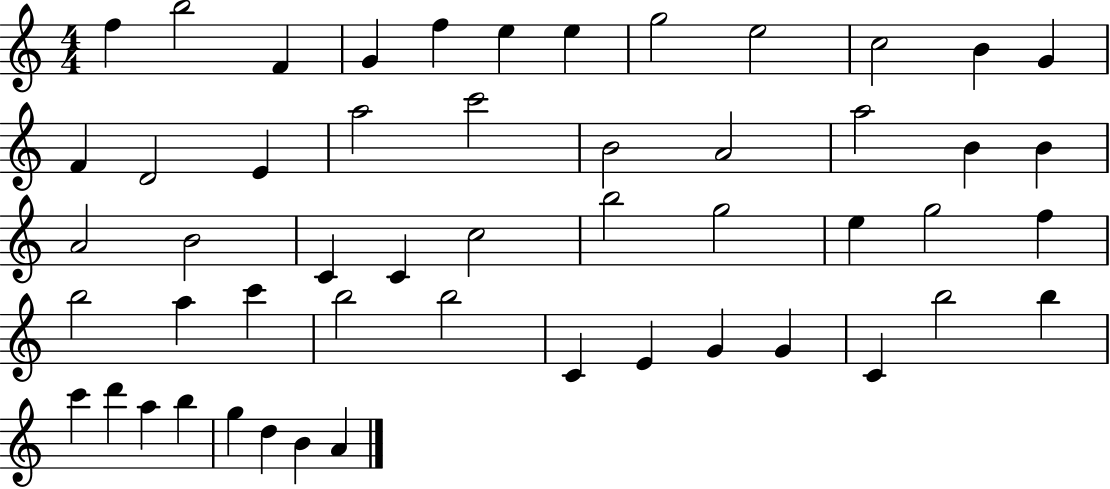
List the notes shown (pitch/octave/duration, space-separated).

F5/q B5/h F4/q G4/q F5/q E5/q E5/q G5/h E5/h C5/h B4/q G4/q F4/q D4/h E4/q A5/h C6/h B4/h A4/h A5/h B4/q B4/q A4/h B4/h C4/q C4/q C5/h B5/h G5/h E5/q G5/h F5/q B5/h A5/q C6/q B5/h B5/h C4/q E4/q G4/q G4/q C4/q B5/h B5/q C6/q D6/q A5/q B5/q G5/q D5/q B4/q A4/q